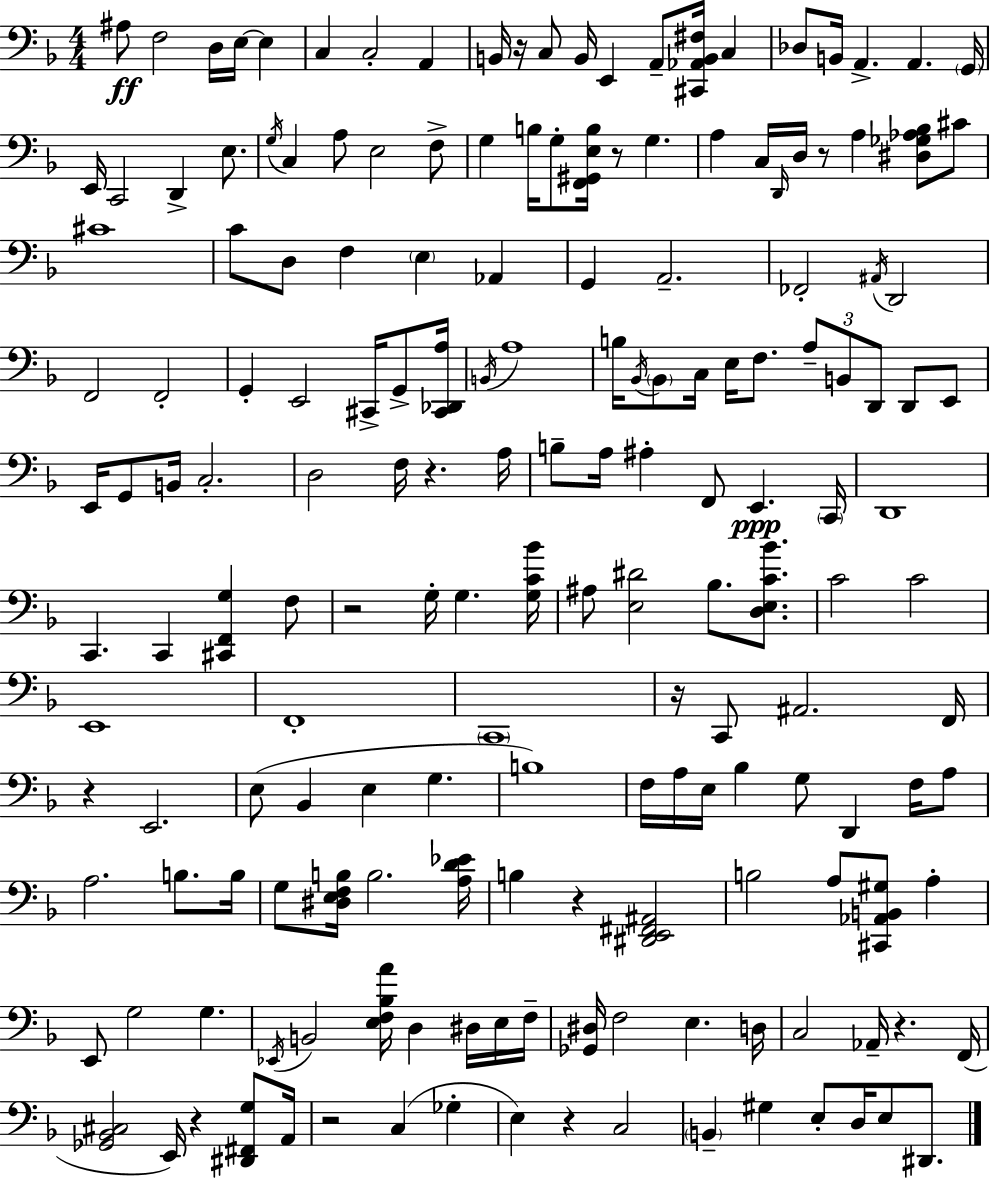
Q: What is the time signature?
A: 4/4